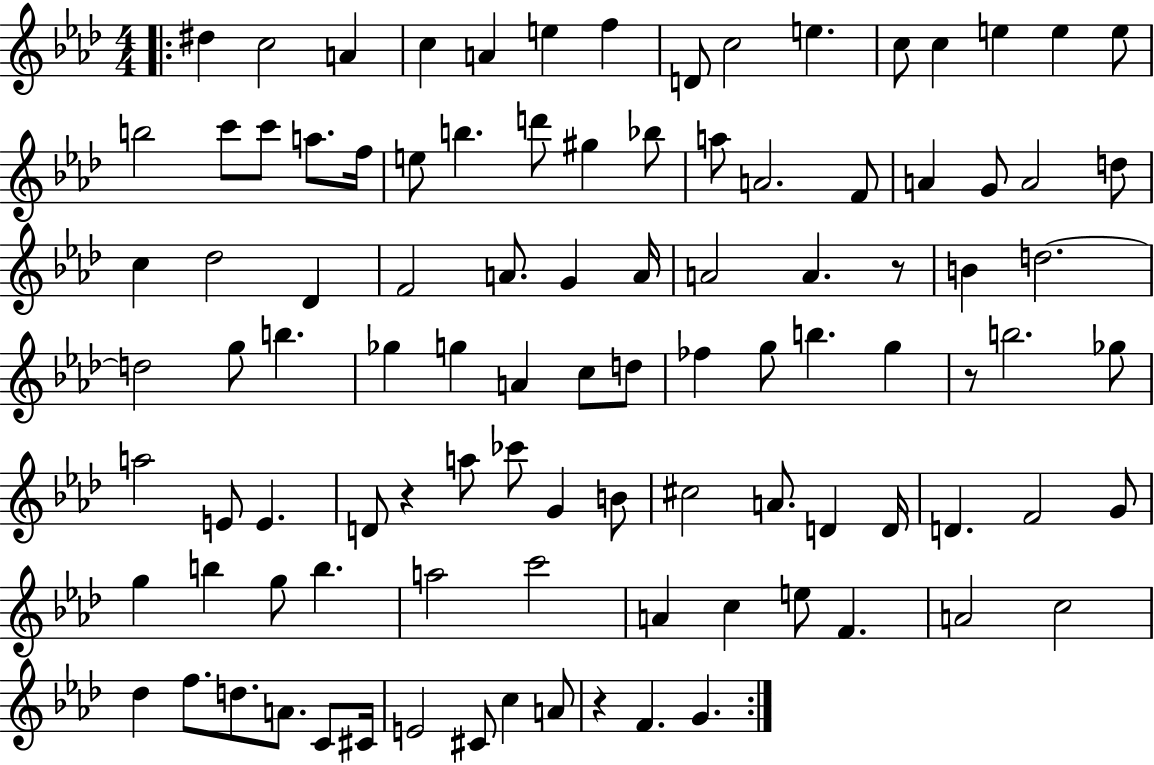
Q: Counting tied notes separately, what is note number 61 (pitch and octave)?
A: D4